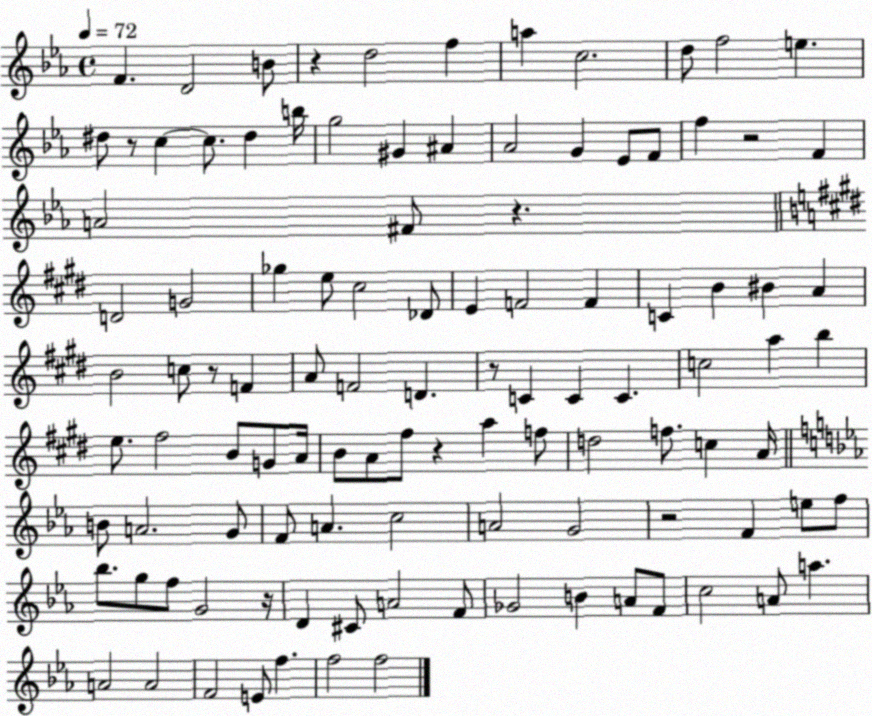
X:1
T:
M:C
L:1/8
Q:1/4=72
K:Eb
F3 D4 =B | z2 d4 f2 | =a2 c6 | d f4 =e3 |
^d z c2- c3/2 ^d2 =b/2 | g4 ^G2 ^A2 | A4 G2 E F | f2 z4 F2 |
=A4 ^F z3 ||
K:E
=D4 =G4 | _g2 e c4 _D | E2 =F4 =F2 | =C2 B2 ^B2 A2 |
B4 =c z =F2 | A =F4 =D3 | z =C2 =C2 =C3 | =c4 a2 b2 |
e3/2 f4 B =G A/2 | B A f z2 a2 =f | =d4 =f3/2 =c2 A/2 ||
K:Cm
=B =A6 G | F =A3 c4 | =A4 G4 | z4 F2 =e f |
b3/2 g f G4 z/2 | D2 ^C =A4 F | _G4 =B2 =A F | c4 =A =a3 |
=A4 =A4 | F4 =E f3 | f4 f4 |]